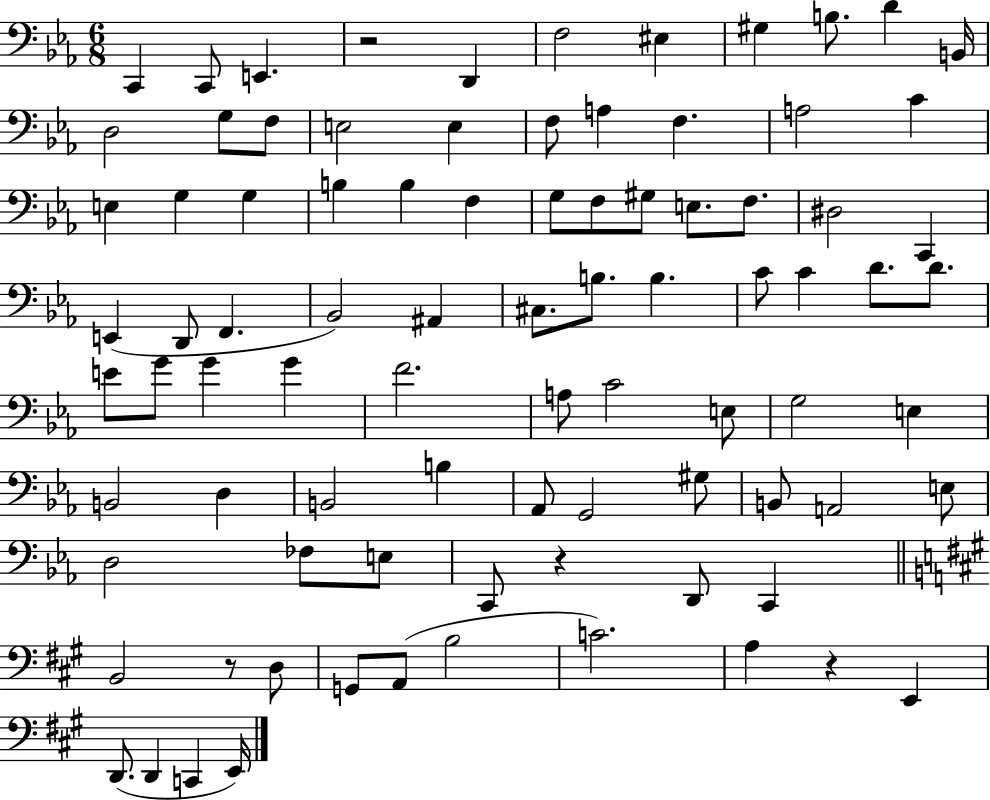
{
  \clef bass
  \numericTimeSignature
  \time 6/8
  \key ees \major
  c,4 c,8 e,4. | r2 d,4 | f2 eis4 | gis4 b8. d'4 b,16 | \break d2 g8 f8 | e2 e4 | f8 a4 f4. | a2 c'4 | \break e4 g4 g4 | b4 b4 f4 | g8 f8 gis8 e8. f8. | dis2 c,4 | \break e,4( d,8 f,4. | bes,2) ais,4 | cis8. b8. b4. | c'8 c'4 d'8. d'8. | \break e'8 g'8 g'4 g'4 | f'2. | a8 c'2 e8 | g2 e4 | \break b,2 d4 | b,2 b4 | aes,8 g,2 gis8 | b,8 a,2 e8 | \break d2 fes8 e8 | c,8 r4 d,8 c,4 | \bar "||" \break \key a \major b,2 r8 d8 | g,8 a,8( b2 | c'2.) | a4 r4 e,4 | \break d,8.( d,4 c,4 e,16) | \bar "|."
}